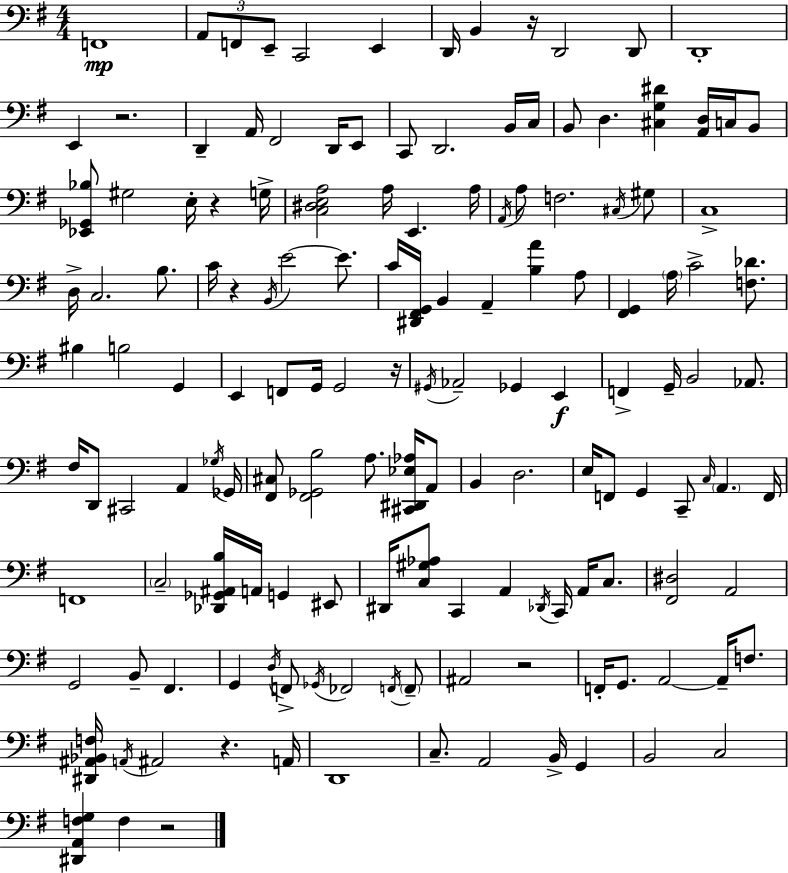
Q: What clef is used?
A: bass